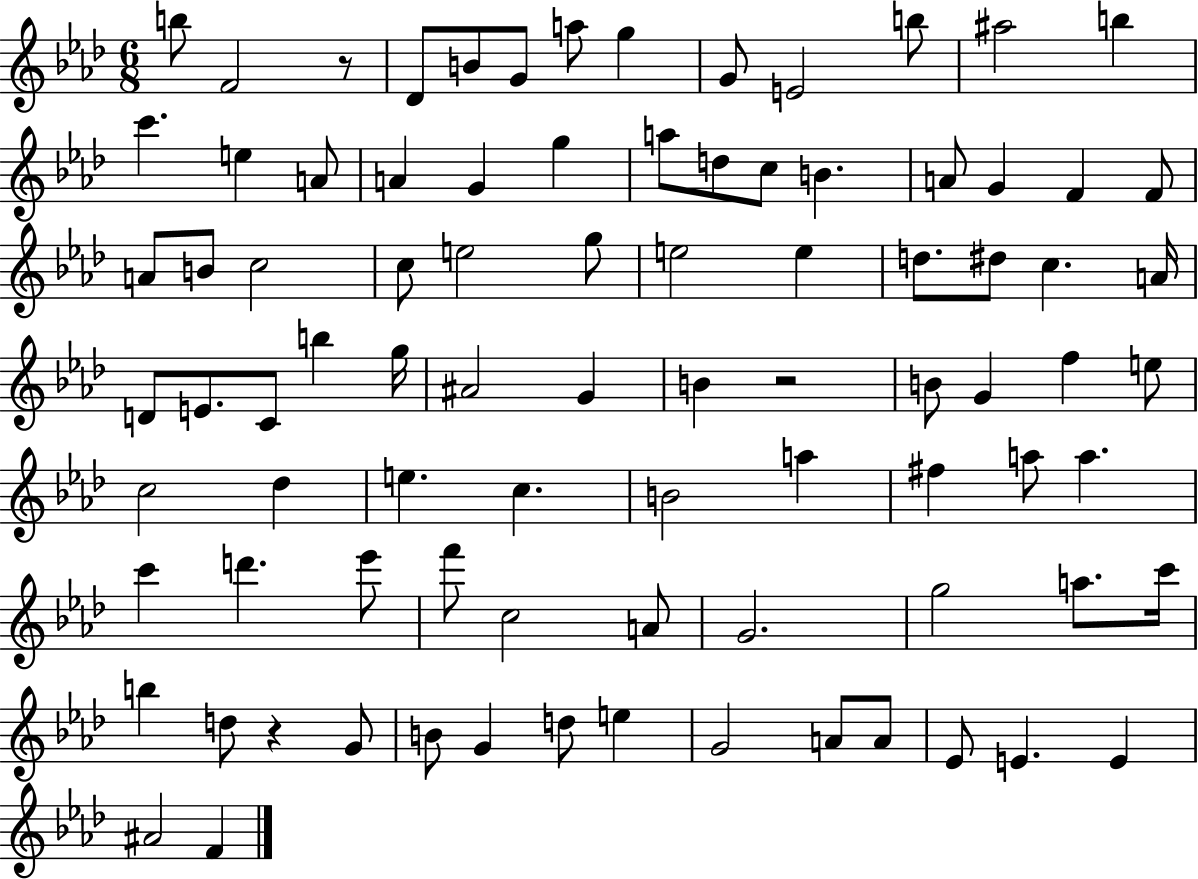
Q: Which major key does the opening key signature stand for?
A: Ab major